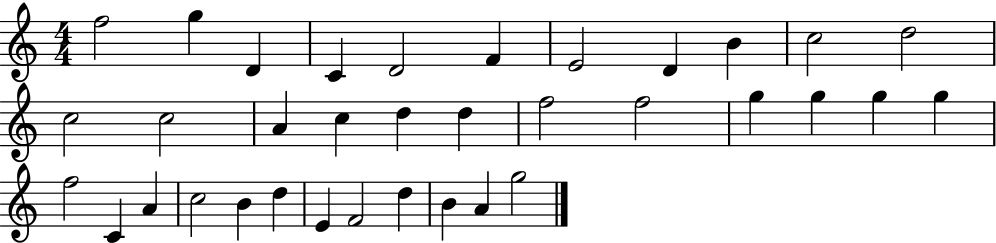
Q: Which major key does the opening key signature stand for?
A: C major